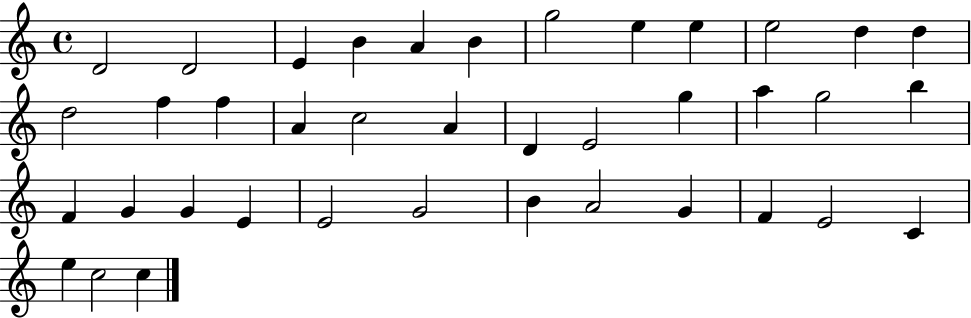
{
  \clef treble
  \time 4/4
  \defaultTimeSignature
  \key c \major
  d'2 d'2 | e'4 b'4 a'4 b'4 | g''2 e''4 e''4 | e''2 d''4 d''4 | \break d''2 f''4 f''4 | a'4 c''2 a'4 | d'4 e'2 g''4 | a''4 g''2 b''4 | \break f'4 g'4 g'4 e'4 | e'2 g'2 | b'4 a'2 g'4 | f'4 e'2 c'4 | \break e''4 c''2 c''4 | \bar "|."
}